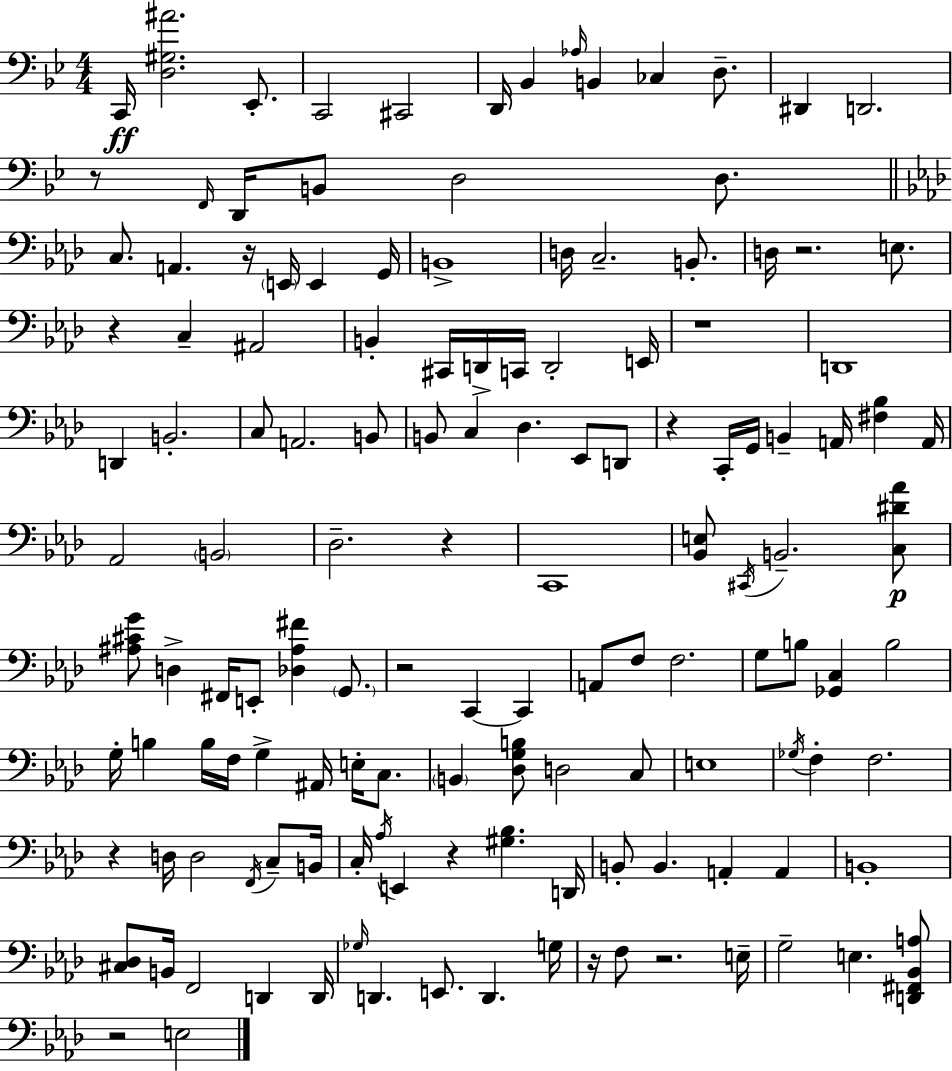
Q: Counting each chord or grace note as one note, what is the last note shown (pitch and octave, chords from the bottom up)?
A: E3